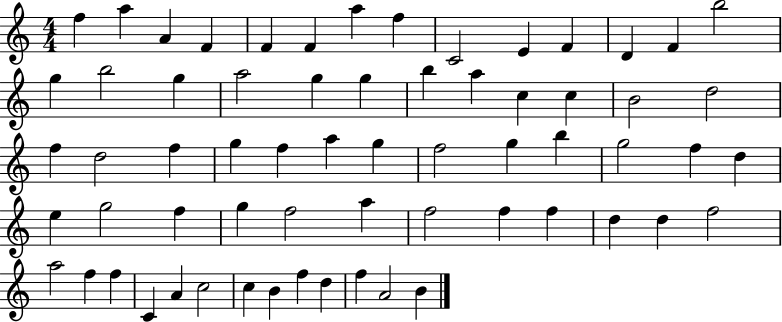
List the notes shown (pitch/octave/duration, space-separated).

F5/q A5/q A4/q F4/q F4/q F4/q A5/q F5/q C4/h E4/q F4/q D4/q F4/q B5/h G5/q B5/h G5/q A5/h G5/q G5/q B5/q A5/q C5/q C5/q B4/h D5/h F5/q D5/h F5/q G5/q F5/q A5/q G5/q F5/h G5/q B5/q G5/h F5/q D5/q E5/q G5/h F5/q G5/q F5/h A5/q F5/h F5/q F5/q D5/q D5/q F5/h A5/h F5/q F5/q C4/q A4/q C5/h C5/q B4/q F5/q D5/q F5/q A4/h B4/q